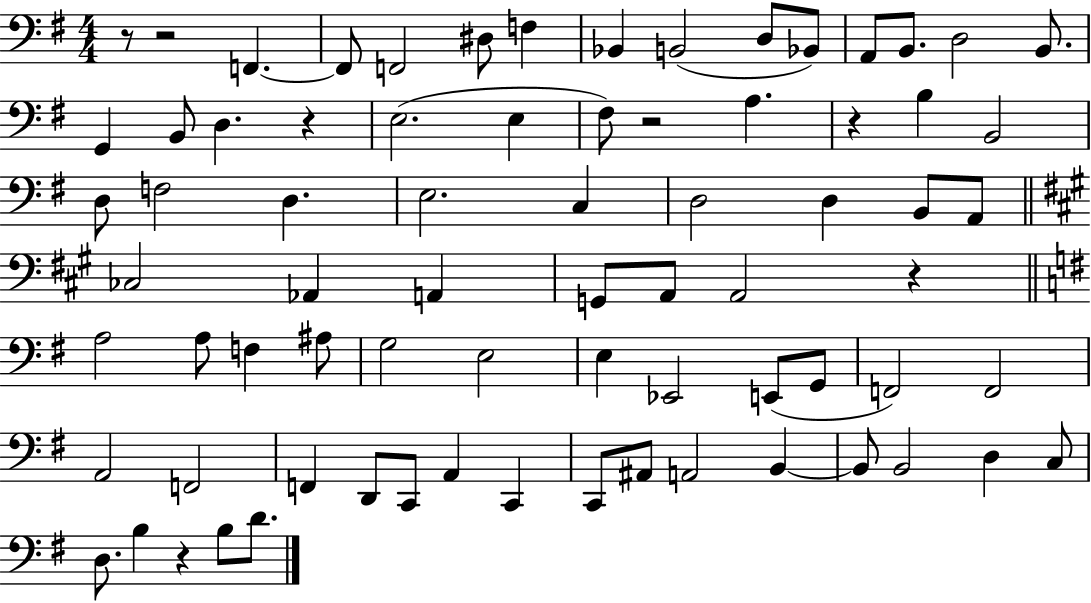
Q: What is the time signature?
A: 4/4